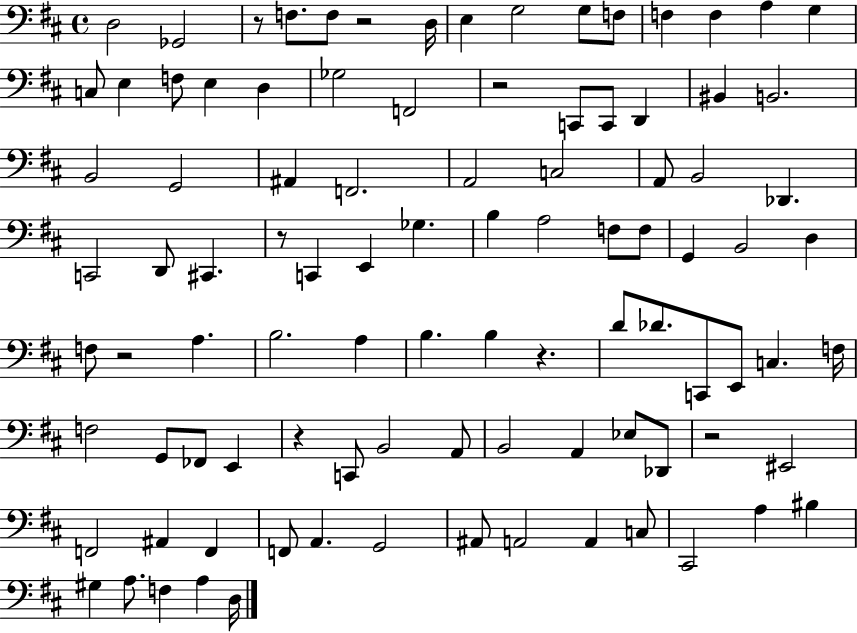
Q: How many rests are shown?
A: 8